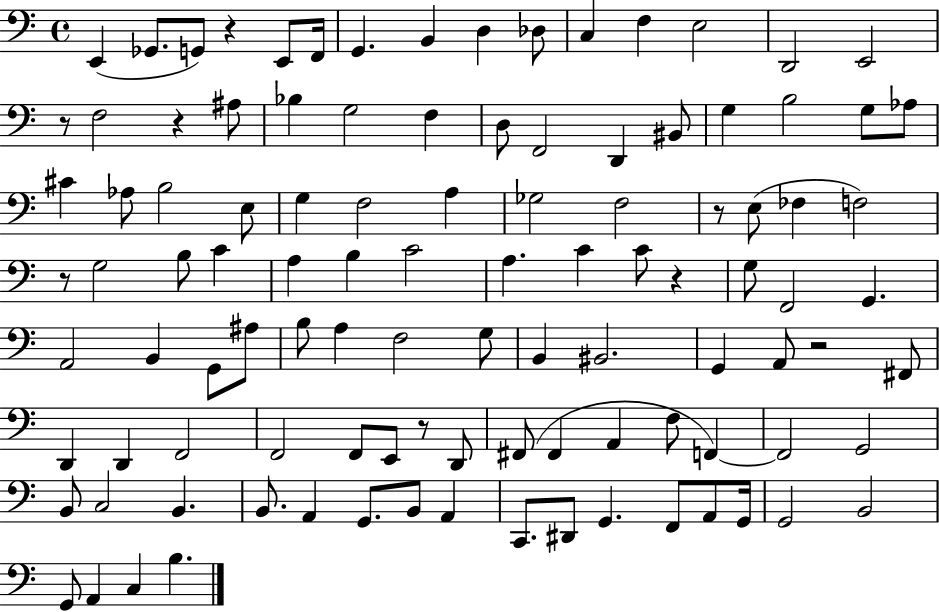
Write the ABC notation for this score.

X:1
T:
M:C
L:1/8
K:C clef=bass
(E,,2 _G,,3/2 =G,,) z2 E,, F,,/2 | G,,3 B,,2 D,2 _D, | C,2 F,2 E,4 | D,,4 E,,4 |
z F,4 z2 ^A, | _B,2 G,4 F,2 | D, F,,4 D,,2 ^B,, | G,2 B,4 G, _A, |
^C2 _A, B,4 E, | G,2 F,4 A,2 | _G,4 F,4 | z (E, _F,2 =F,4) |
z G,4 B, C2 | A,2 B,2 C4 | A,3 C2 C z2 | G, F,,4 G,,3 |
A,,4 B,,2 G,, ^A, | B, A,2 F,4 G, | B,,2 ^B,,6 | G,,2 A,, z4 ^F,, |
D,,2 D,,2 F,,4 | F,,4 F,, E,, z D,, | (^F,, ^F,,2 A,,2 =F, =F,,2-) | F,,4 G,,4 |
B,, C,4 B,,3 | B,,3/2 A,,2 G,,3/2 B,, A,,2 | C,,3/2 ^D,, G,,3 F,, A,, G,,/2 | G,,4 B,,4 |
G,, A,,2 C,2 B,3 |]